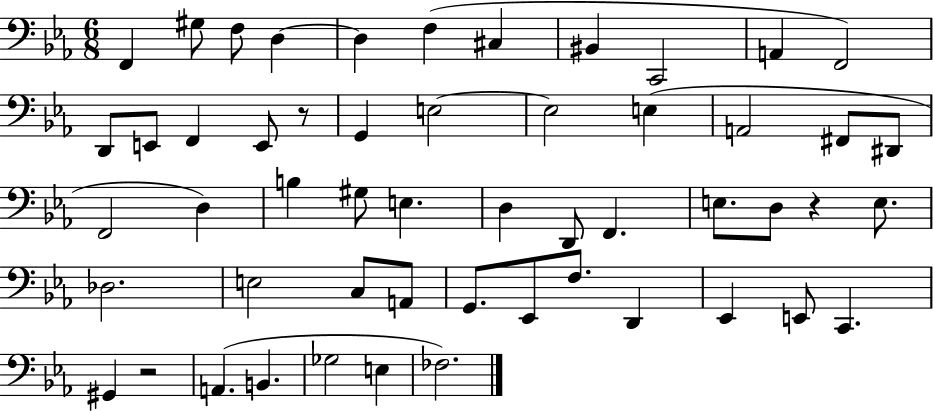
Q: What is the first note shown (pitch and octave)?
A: F2